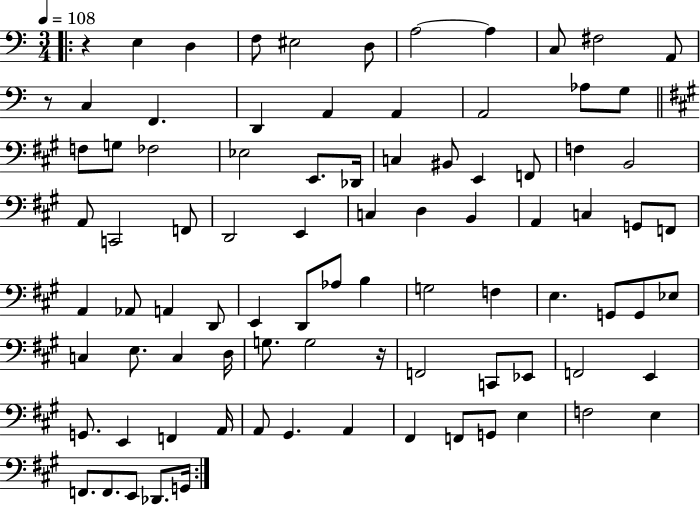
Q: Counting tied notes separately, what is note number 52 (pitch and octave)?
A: F3